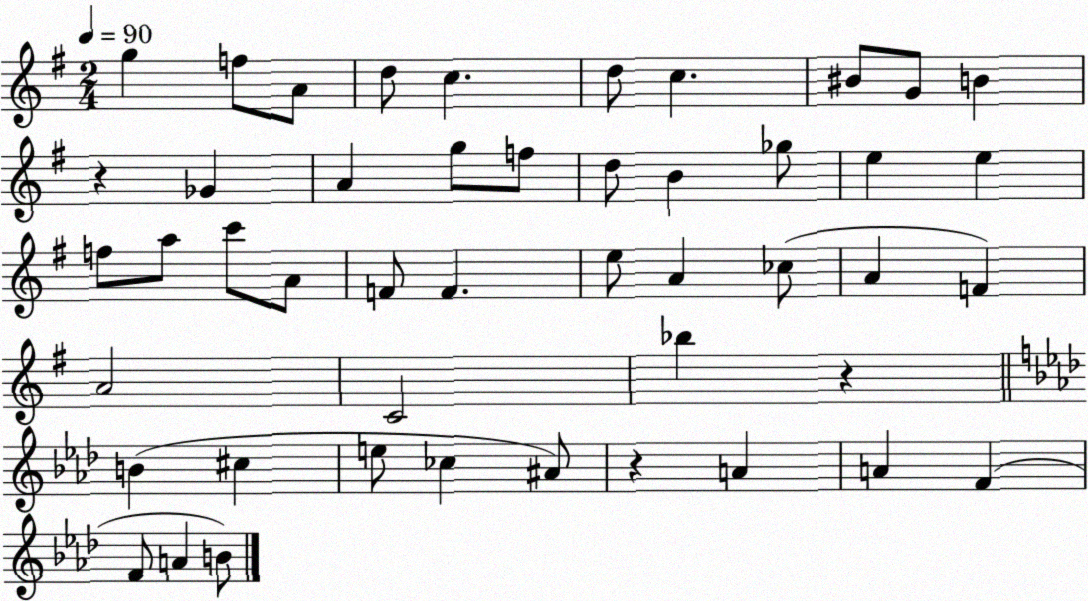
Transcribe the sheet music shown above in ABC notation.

X:1
T:
M:2/4
L:1/8
Q:1/4=90
K:G
g2 =f A | d c3 | d c3 | ^B G =B2 |
z2 _G2 | A2 g =f | d B2 _g | e2 e2 |
=f a c' A | =F =F3 | e A2 (_c | A2 =F2) |
A4 | C4 | _b2 z2 ||
K:Fm
(=B2 ^c2 | =e _c2 ^A) | z2 =A2 | =A2 (F2 |
F =A2 =B) |]